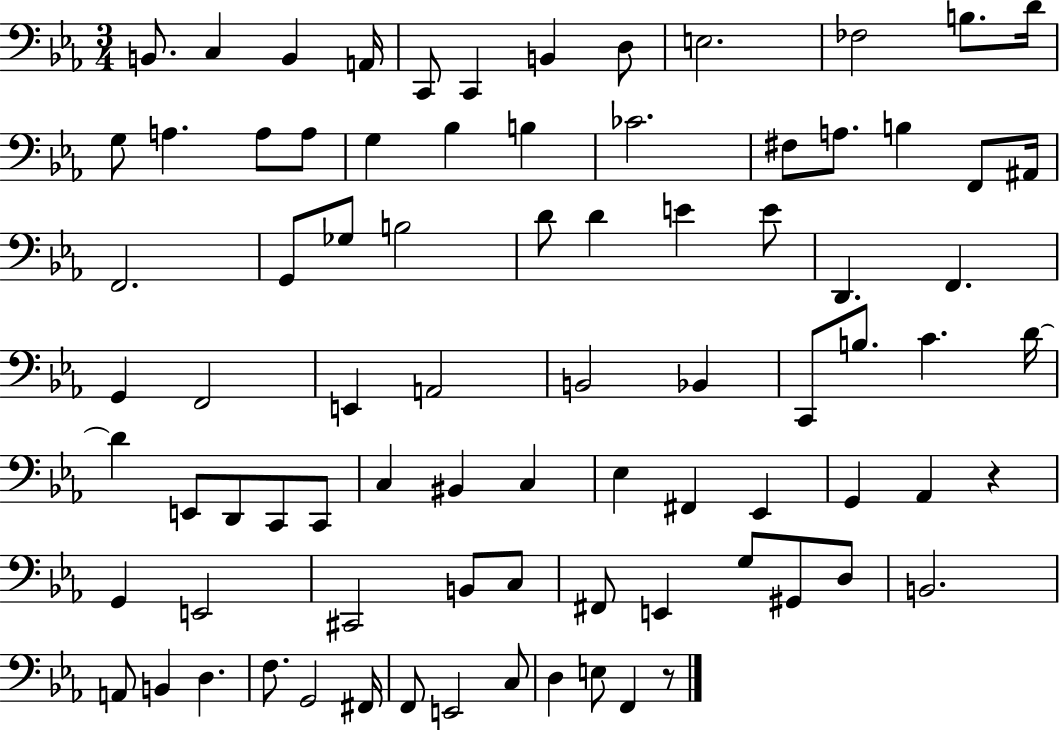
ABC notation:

X:1
T:
M:3/4
L:1/8
K:Eb clef=bass
=B,,3/2 C,2 =B,,2 =A,,/2 | C,, C,,2 =B,,2 D, | =E,6 | _F,4 =B,3/2 D/2 |
G, =A,3 =A, =A, | G,2 B,2 =B,2 | _C6 | ^F, =A,3/2 =B,2 =F,, ^A,,/2 |
F,,6 | G,, _G, =B,4 | D D2 =E2 =E | D,,3 F,,3 |
G,,2 F,,4 | =E,,2 =A,,4 | =B,,4 _B,,2 | C,, =B,3/2 C3 D/2- |
D2 =E,, D,, C,, C,, | C,2 ^B,,2 C,2 | E,2 ^F,,2 E,,2 | G,,2 A,,2 z2 |
G,,2 =E,,4 | ^C,,4 =B,, =C, | ^F,, =E,,2 G, ^G,, D, | =B,,6 |
=A,, =B,,2 D,3 | F,3/2 G,,4 ^F,,/2 | F,, =E,,4 C, | D,2 =E, F,,2 z |]